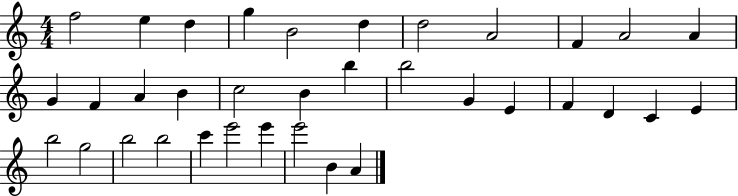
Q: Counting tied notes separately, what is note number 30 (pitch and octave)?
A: C6